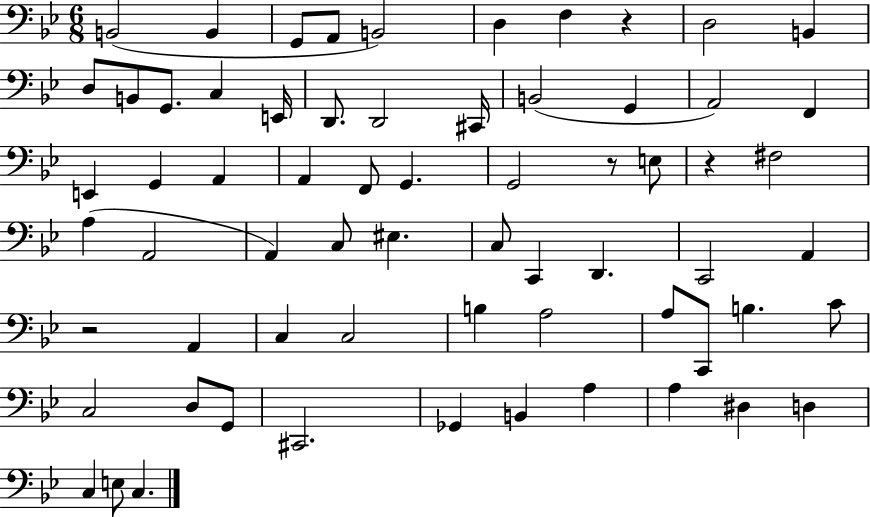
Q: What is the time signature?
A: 6/8